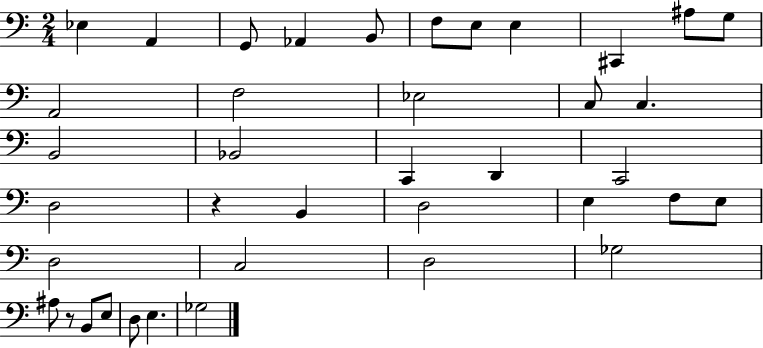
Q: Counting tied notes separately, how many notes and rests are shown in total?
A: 39